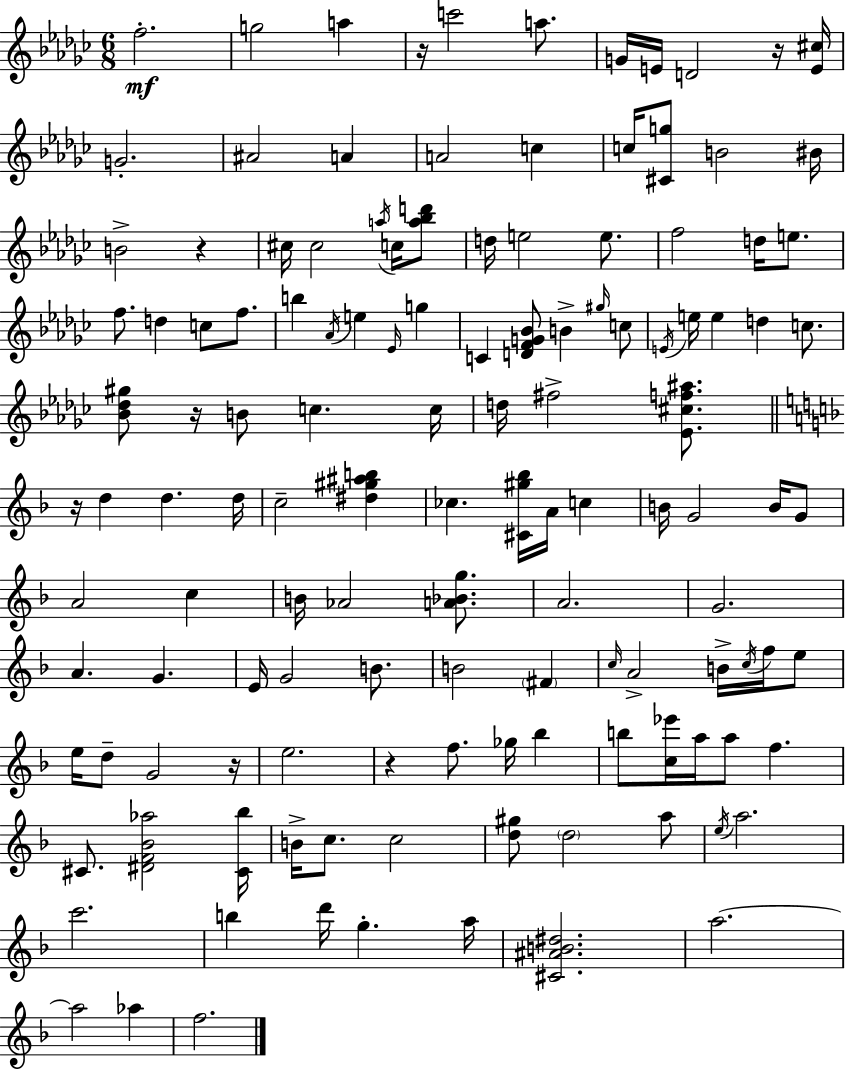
{
  \clef treble
  \numericTimeSignature
  \time 6/8
  \key ees \minor
  f''2.-.\mf | g''2 a''4 | r16 c'''2 a''8. | g'16 e'16 d'2 r16 <e' cis''>16 | \break g'2.-. | ais'2 a'4 | a'2 c''4 | c''16 <cis' g''>8 b'2 bis'16 | \break b'2-> r4 | cis''16 cis''2 \acciaccatura { a''16 } c''16 <a'' bes'' d'''>8 | d''16 e''2 e''8. | f''2 d''16 e''8. | \break f''8. d''4 c''8 f''8. | b''4 \acciaccatura { aes'16 } e''4 \grace { ees'16 } g''4 | c'4 <d' f' g' bes'>8 b'4-> \grace { gis''16 } c''8 | \acciaccatura { e'16 } e''16 e''4 d''4 c''8. | \break <bes' des'' gis''>8 r16 b'8 c''4. c''16 | d''16 fis''2-> <ees' cis'' f'' ais''>8. | \bar "||" \break \key d \minor r16 d''4 d''4. d''16 | c''2-- <dis'' gis'' ais'' b''>4 | ces''4. <cis' gis'' bes''>16 a'16 c''4 | b'16 g'2 b'16 g'8 | \break a'2 c''4 | b'16 aes'2 <a' bes' g''>8. | a'2. | g'2. | \break a'4. g'4. | e'16 g'2 b'8. | b'2 \parenthesize fis'4 | \grace { c''16 } a'2-> b'16-> \acciaccatura { c''16 } f''16 e''8 | \break e''16 d''8-- g'2 r16 | e''2. | r4 f''8. ges''16 bes''4 | b''8 <c'' ees'''>16 a''16 a''8 f''4. | \break cis'8. <dis' f' bes' aes''>2 <cis' bes''>16 | b'16-> c''8. c''2 | <d'' gis''>8 \parenthesize d''2 a''8 | \acciaccatura { e''16 } a''2. | \break c'''2. | b''4 d'''16 g''4.-. a''16 | <cis' ais' b' dis''>2. | a''2.~ | \break a''2 aes''4 | f''2. | \bar "|."
}